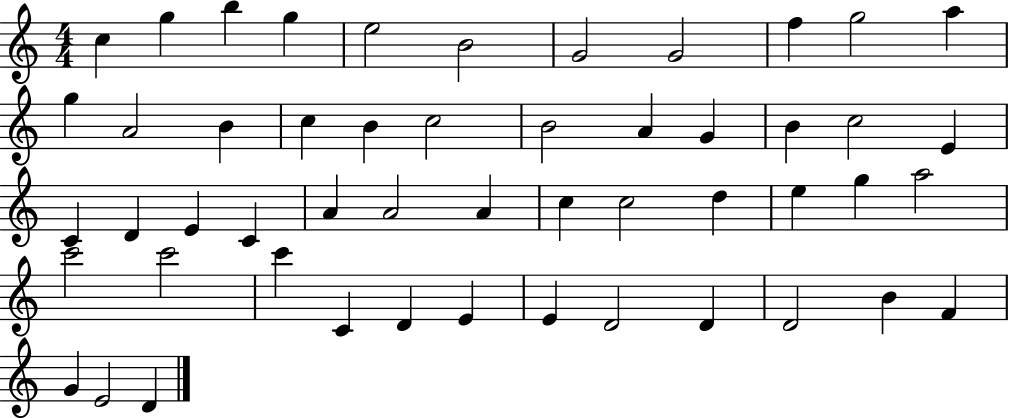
{
  \clef treble
  \numericTimeSignature
  \time 4/4
  \key c \major
  c''4 g''4 b''4 g''4 | e''2 b'2 | g'2 g'2 | f''4 g''2 a''4 | \break g''4 a'2 b'4 | c''4 b'4 c''2 | b'2 a'4 g'4 | b'4 c''2 e'4 | \break c'4 d'4 e'4 c'4 | a'4 a'2 a'4 | c''4 c''2 d''4 | e''4 g''4 a''2 | \break c'''2 c'''2 | c'''4 c'4 d'4 e'4 | e'4 d'2 d'4 | d'2 b'4 f'4 | \break g'4 e'2 d'4 | \bar "|."
}